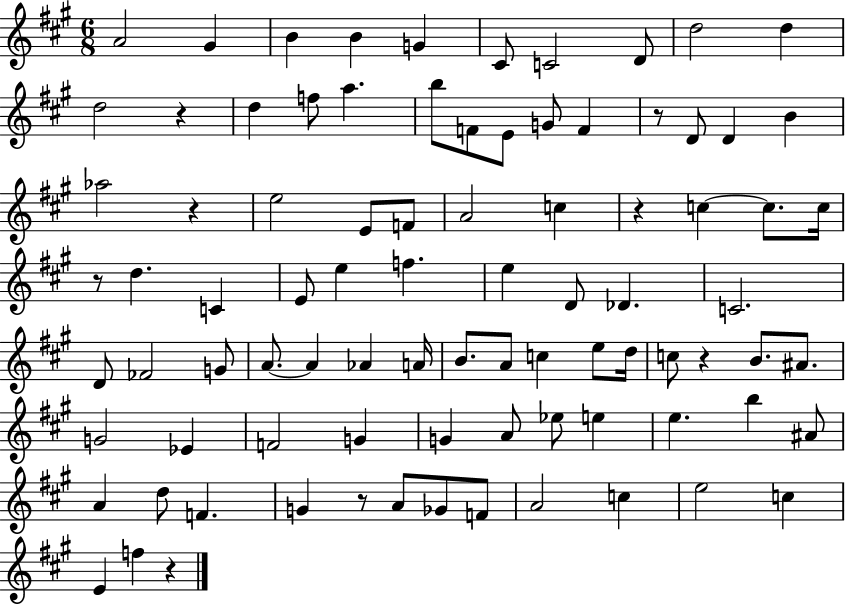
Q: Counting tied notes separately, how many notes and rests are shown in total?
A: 87